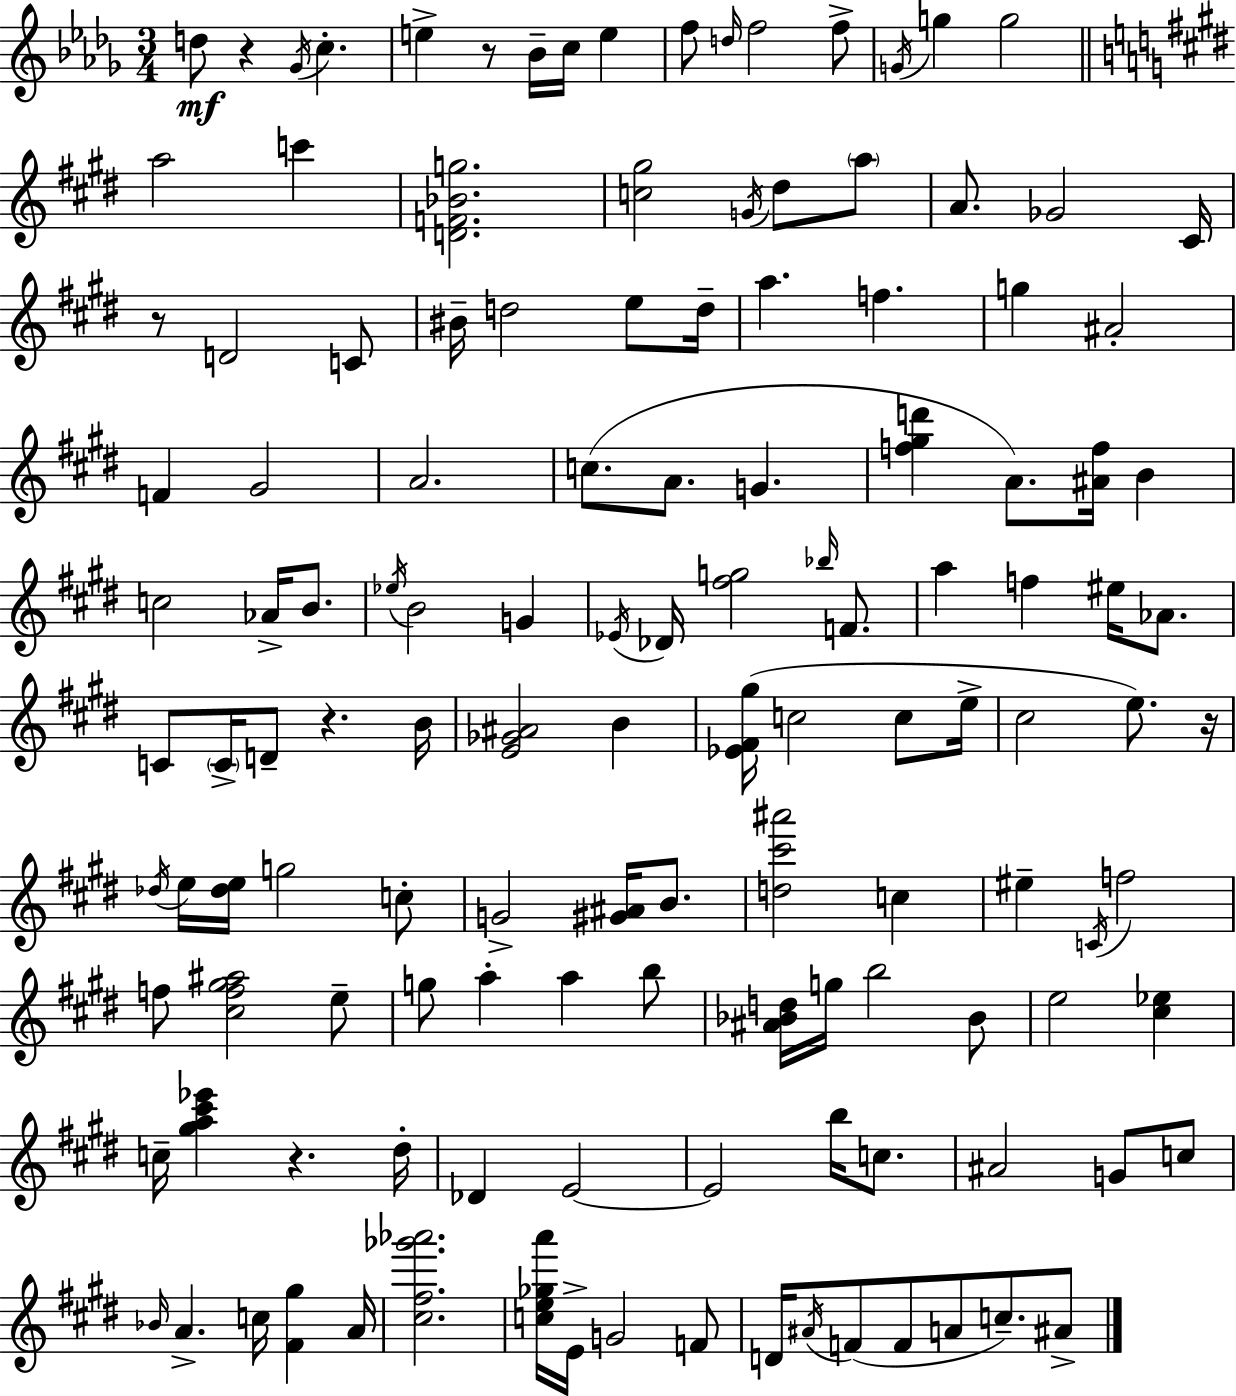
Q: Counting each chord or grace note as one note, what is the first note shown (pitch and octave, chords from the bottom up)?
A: D5